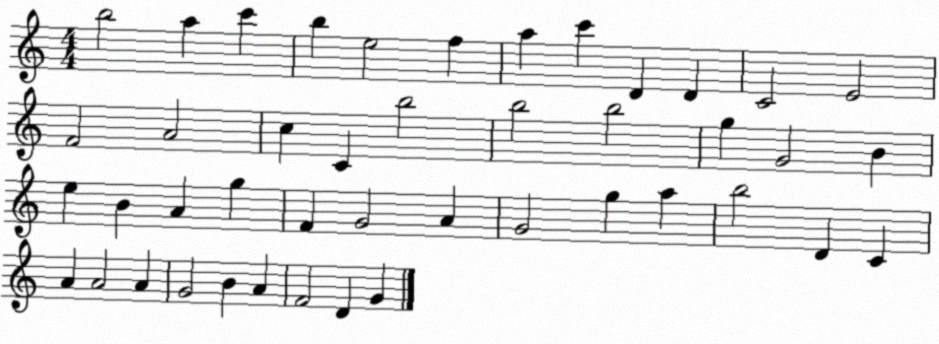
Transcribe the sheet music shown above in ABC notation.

X:1
T:
M:4/4
L:1/8
K:C
b4 a2 c'2 | b2 e4 f2 | a2 c'2 D2 D2 | C4 E4 |
F4 A4 | c2 C2 b4 | b4 b4 | g2 G4 B2 |
e2 B2 A2 g2 | F2 G4 A2 | G4 g2 a2 | b4 D2 C2 |
A2 A4 A2 | G4 B2 A2 | F4 D2 G2 |]